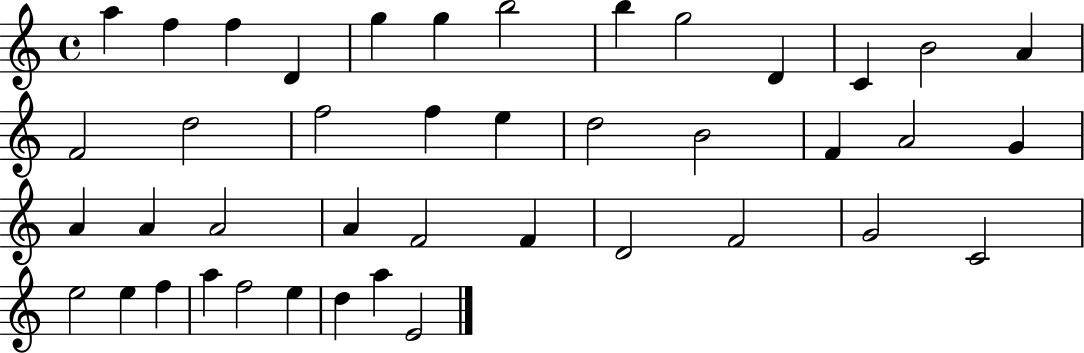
A5/q F5/q F5/q D4/q G5/q G5/q B5/h B5/q G5/h D4/q C4/q B4/h A4/q F4/h D5/h F5/h F5/q E5/q D5/h B4/h F4/q A4/h G4/q A4/q A4/q A4/h A4/q F4/h F4/q D4/h F4/h G4/h C4/h E5/h E5/q F5/q A5/q F5/h E5/q D5/q A5/q E4/h